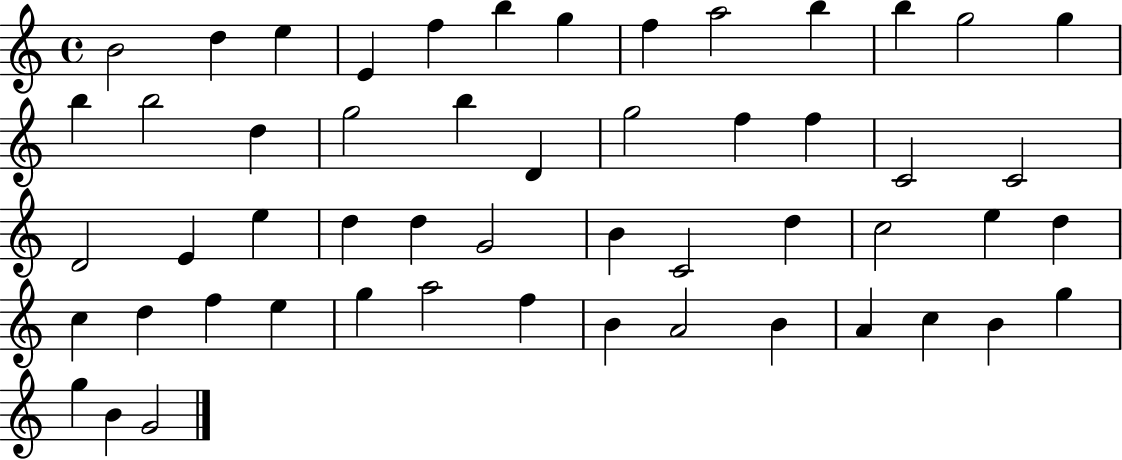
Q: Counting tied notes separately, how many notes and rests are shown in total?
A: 53